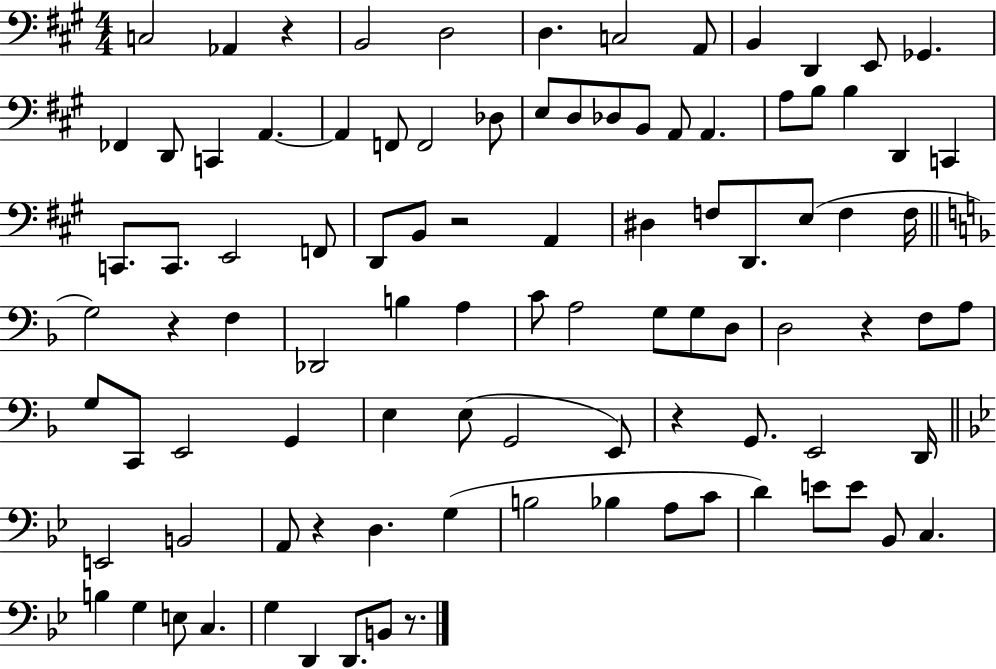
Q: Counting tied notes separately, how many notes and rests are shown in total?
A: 96